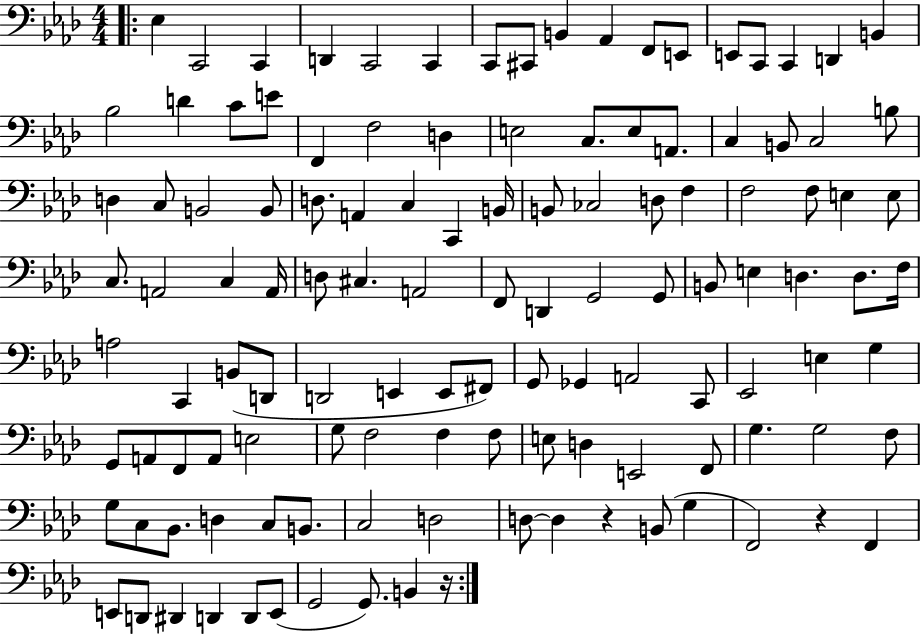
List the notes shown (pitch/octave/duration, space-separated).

Eb3/q C2/h C2/q D2/q C2/h C2/q C2/e C#2/e B2/q Ab2/q F2/e E2/e E2/e C2/e C2/q D2/q B2/q Bb3/h D4/q C4/e E4/e F2/q F3/h D3/q E3/h C3/e. E3/e A2/e. C3/q B2/e C3/h B3/e D3/q C3/e B2/h B2/e D3/e. A2/q C3/q C2/q B2/s B2/e Cb3/h D3/e F3/q F3/h F3/e E3/q E3/e C3/e. A2/h C3/q A2/s D3/e C#3/q. A2/h F2/e D2/q G2/h G2/e B2/e E3/q D3/q. D3/e. F3/s A3/h C2/q B2/e D2/e D2/h E2/q E2/e F#2/e G2/e Gb2/q A2/h C2/e Eb2/h E3/q G3/q G2/e A2/e F2/e A2/e E3/h G3/e F3/h F3/q F3/e E3/e D3/q E2/h F2/e G3/q. G3/h F3/e G3/e C3/e Bb2/e. D3/q C3/e B2/e. C3/h D3/h D3/e D3/q R/q B2/e G3/q F2/h R/q F2/q E2/e D2/e D#2/q D2/q D2/e E2/e G2/h G2/e. B2/q R/s